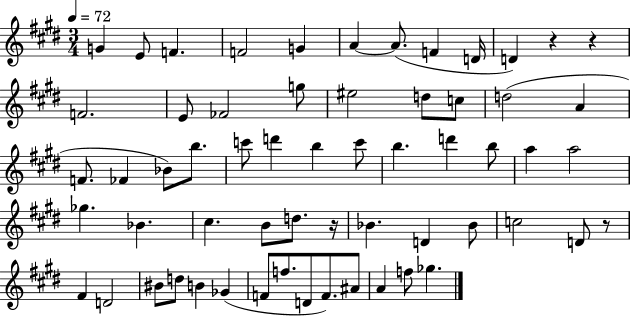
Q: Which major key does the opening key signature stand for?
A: E major